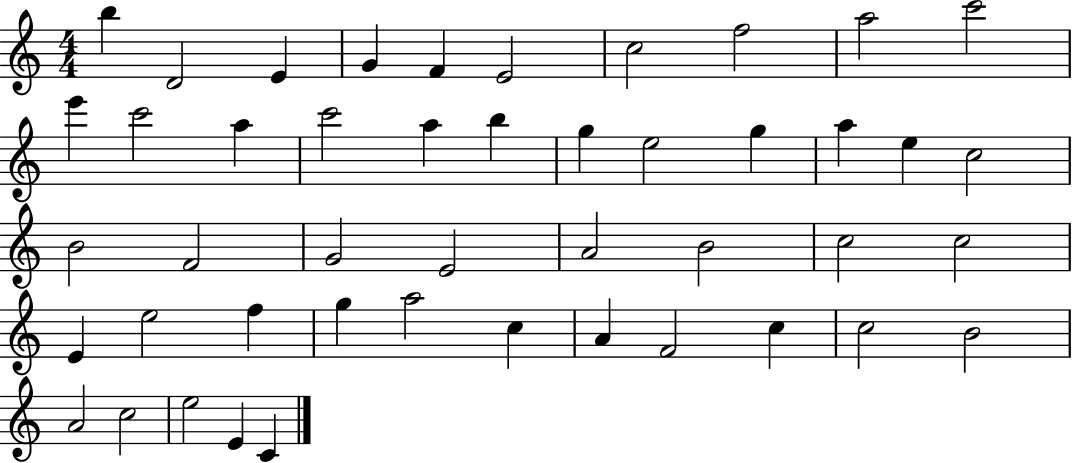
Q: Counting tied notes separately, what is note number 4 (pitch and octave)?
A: G4